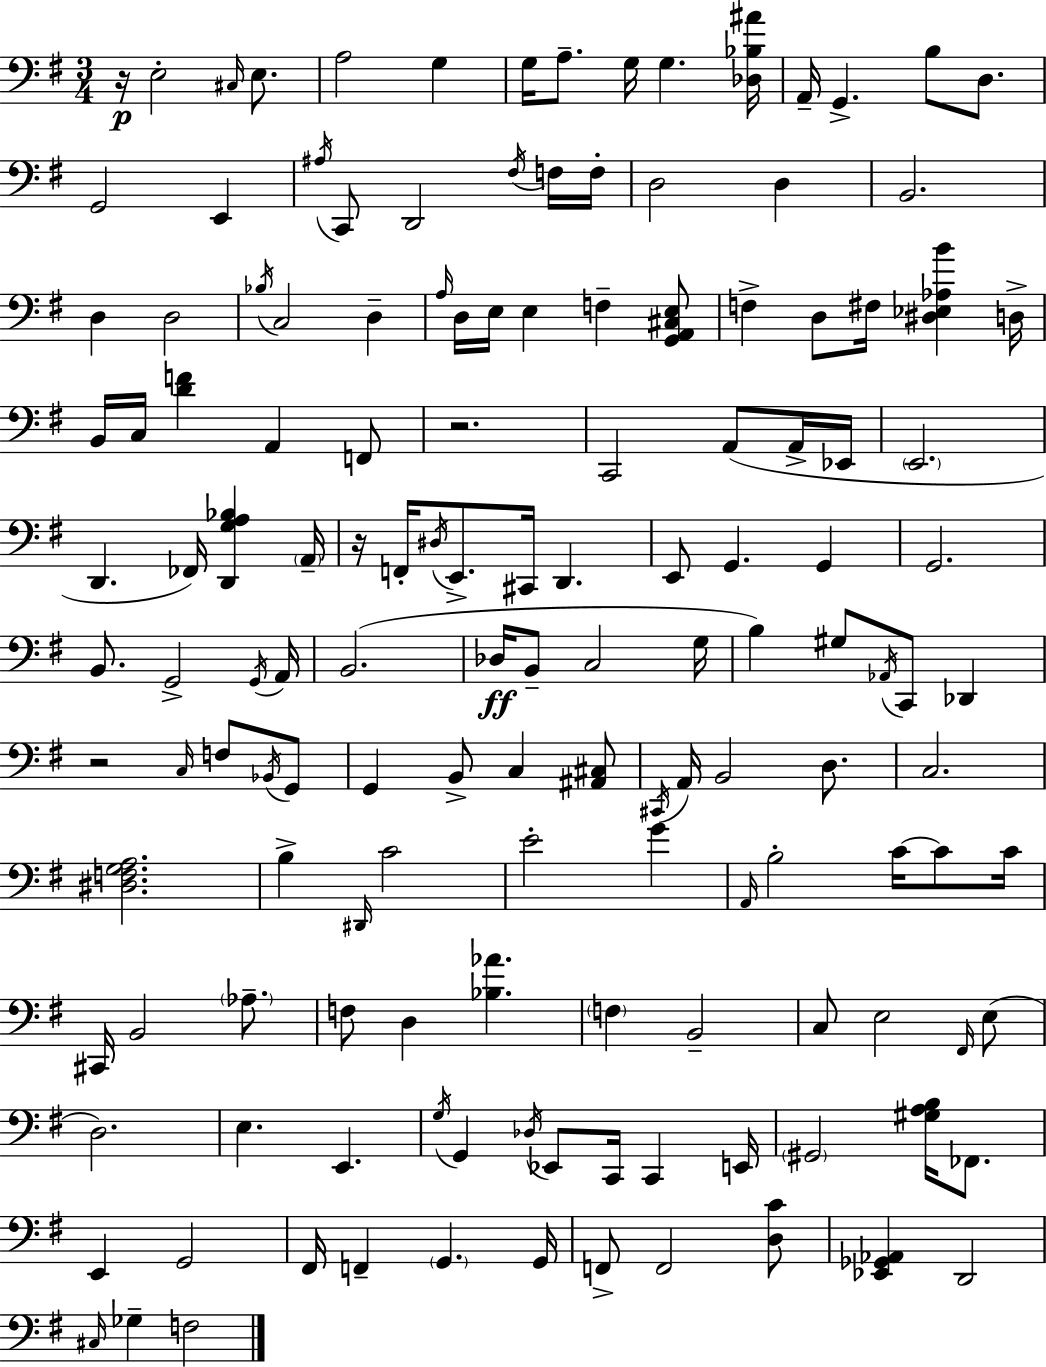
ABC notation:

X:1
T:
M:3/4
L:1/8
K:Em clef=bass
!p!z/2 .E,4 {^C,/2} E,3/2 | A,4 G,2 | G,/2 !tenuto!A,3/2 G,/2 G,3 [_D,_B,^A]/2 | !tenuto!A,,/2 !accent!G,,3 B, D,3/2 |
G,,4 E,,2 | {/^A,/2} C,, D,,4 {/F,/2} =F,/2 .=F,/2 | D,4 D,2 | B,,6 |
D,2 D,4 | {/_B,/2} C,4 !tenuto!D,2 | {A,/2} D,/2 E,/2 E,2 !tenuto!=F,2 [G,,A,,^C,E,] | !accent!=F,2 D, ^F,/2 [^D,_E,_A,B]2 !accent!=D,/2 |
B,,/2 C,/2 [D=F]2 A,,2 =F,, | z6 | C,,4 (A,, !accent!A,,/2 _E,,/2 | E,,6 |
D,,3 _F,,/2) [D,,G,A,_B,]2 !tenuto!A,,/2 | z/2 .=F,,/2 {/^D,/2} !accent!E,,3/2 ^C,,/2 =D,,3 | E,, G,,3 G,,2 | G,,6 |
B,,3/2 !accent!G,,4 {/G,,/2} A,,/2 | (B,,6 | !ff!_D,/2 !tenuto!B,, C,4 G,/2 | B,2) ^G, {/_A,,/2} C,, _D,,2 |
z4 {C,/2} =F, {/_B,,/2} G,, | G,,2 !accent!B,, C,2 [^A,,^C,] | {/^C,,/2} A,,/2 B,,4 D,3/2 | C,6 |
[^D,=F,G,A,]6 | !accent!B,2 {^D,,/2} C4 | .E4 G2 | {A,,/2} .B,4 C/2- C C/2 |
^C,,/2 B,,4 !tenuto!_A,3/2 | =F, D,2 [_B,_A]3 | =F,2 !tenuto!B,,4 | C, E,4 {F,,/2} (E, |
D,6) | E,3 E,,3 | {/G,/2} G,,2 {/_D,/2} _E,, C,,/2 C,,2 =E,,/2 | ^G,,4 [^G,A,B,]/2 _F,,3/2 |
E,,2 G,,4 | F,,/2 !tenuto!=F,,2 G,,3 G,,/2 | !accent!=F,, =F,,4 [D,C] | [_E,,_G,,_A,,]2 D,,4 |
{^C,/2} !tenuto!_G,2 =F,4 |]